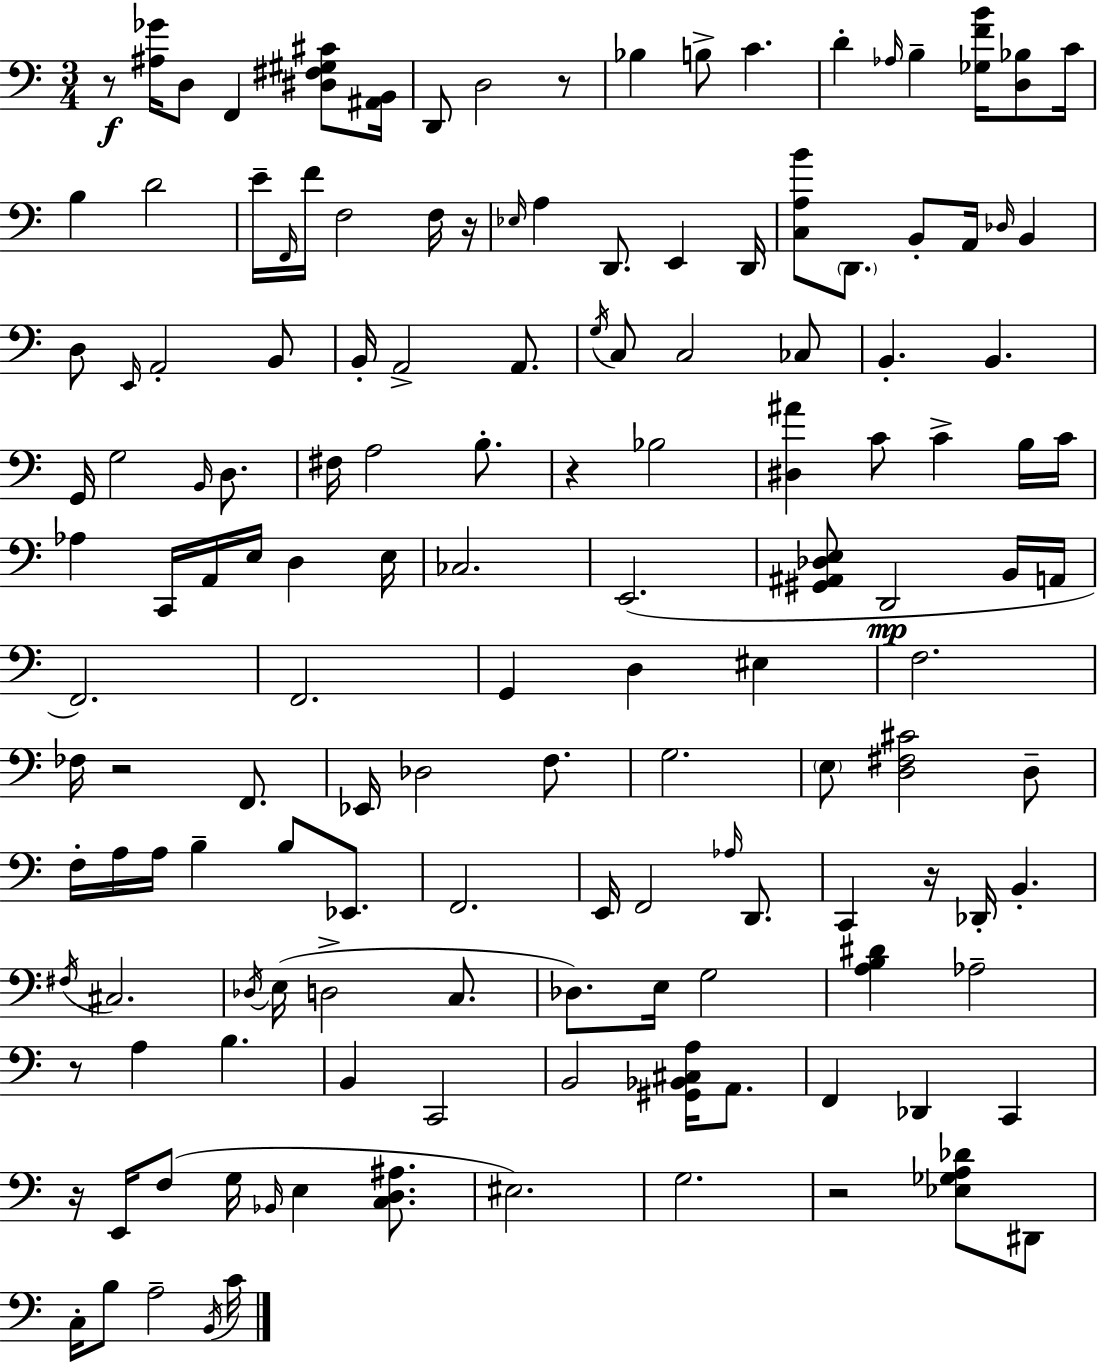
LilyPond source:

{
  \clef bass
  \numericTimeSignature
  \time 3/4
  \key a \minor
  r8\f <ais ges'>16 d8 f,4 <dis fis gis cis'>8 <ais, b,>16 | d,8 d2 r8 | bes4 b8-> c'4. | d'4-. \grace { aes16 } b4-- <ges f' b'>16 <d bes>8 c'16 | \break b4 d'2 | e'16-- \grace { f,16 } f'16 f2 f16 r16 | \grace { ees16 } a4 d,8. e,4 d,16 | <c a b'>8 \parenthesize d,8. b,8-. a,16 \grace { des16 } b,4 | \break d8 \grace { e,16 } a,2-. b,8 | b,16-. a,2-> a,8. | \acciaccatura { g16 } c8 c2 ces8 | b,4.-. b,4. | \break g,16 g2 \grace { b,16 } d8. | fis16 a2 b8.-. | r4 bes2 | <dis ais'>4 c'8 c'4-> b16 c'16 | \break aes4 c,16 a,16 e16 d4 e16 | ces2. | e,2.( | <gis, ais, des e>8 d,2\mp b,16 a,16 | \break f,2.) | f,2. | g,4 d4 eis4 | f2. | \break fes16 r2 f,8. | ees,16 des2 f8. | g2. | \parenthesize e8 <d fis cis'>2 d8-- | \break f16-. a16 a16 b4-- b8 ees,8. | f,2. | e,16 f,2 \grace { aes16 } d,8. | c,4 r16 des,16-. b,4.-. | \break \acciaccatura { fis16 } cis2. | \acciaccatura { des16 } e16( d2-> c8. | des8.) e16 g2 | <a b dis'>4 aes2-- | \break r8 a4 b4. | b,4 c,2 | b,2 <gis, bes, cis a>16 a,8. | f,4 des,4 c,4 | \break r16 e,16 f8( g16 \grace { bes,16 } e4 <c d ais>8. | eis2.) | g2. | r2 <ees ges a des'>8 dis,8 | \break c16-. b8 a2-- \acciaccatura { b,16 } c'16 | \bar "|."
}